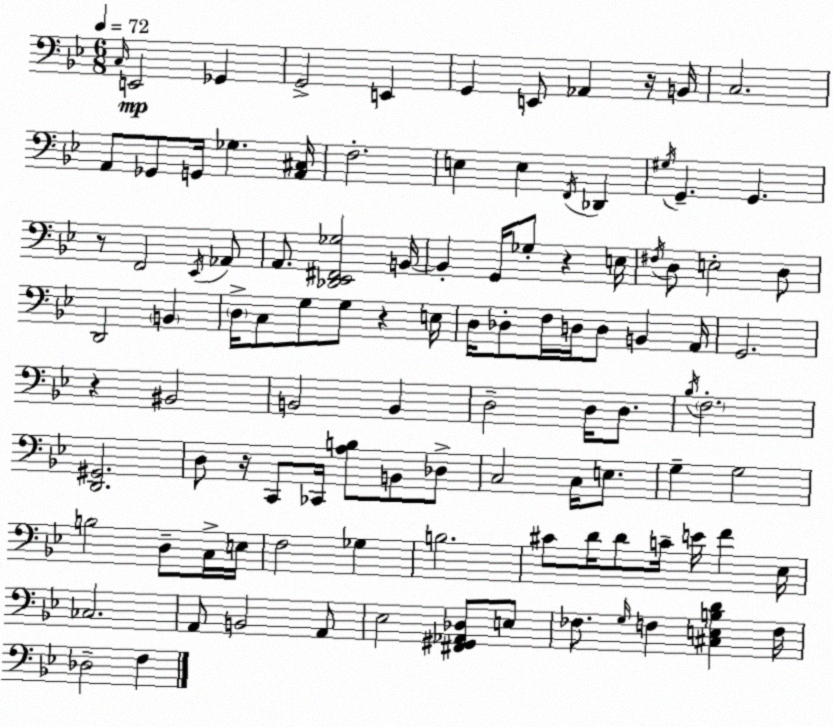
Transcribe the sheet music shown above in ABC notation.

X:1
T:
M:6/8
L:1/8
Q:1/4=72
K:Bb clef=bass
{C,/2} !mp!=E,,4 _G,,2 | !accent!G,,4 =E,,2 | G,,2 =E,, _A,,2 z/2 =B,,/2 | C,6 |
A,, _G,, =G,,/2 _G,3 [A,,^C,]/2 | .F,6 | =E,2 =E,2 {/F,,/2} _D,,2 | {/^G,/2} !tenuto!=G,,3 =G,,3 |
z F,,4 {/E,,/2} _A,, | A,,3/2 [_D,,E,,^F,,_G,]4 =B,,/2- | .=B,,2 G,,/2 ._G, z2 =E,/2 | {/^F,/2} D, .=E,4 D, |
D,,4 =B,,2 | !accent!D,/2 C, G, G, z2 =E,/2 | D,/2 ._D, F,/2 =D,/2 =D, =B,,2 A,,/2 | G,,6 |
z2 ^B,,4 | =B,,4 =B,,2 | !tenuto!D,4 D,/2 D,3/2 | {/B,/2} .F,6 |
[D,,^G,,]6 | D, z/2 C,, _C,,/2 [A,=B,] =B,, !accent!_D, | C,4 C,/2 =E,3/2 | !tenuto!G,2 G,4 |
=B,4 !tenuto!D, !accent!C,/2 =E,/2 | F,4 _G,2 | =B,6 | ^C D/2 D !tenuto!=C/2 =E/2 F2 _E,/2 |
_C,6 | A,, =B,,4 A,, | E,4 [^F,,^G,,_A,,_D,] =E, | _F,3/2 {G,/2} =F,2 [^C,=E,=B,D]2 =F,/2 |
!tenuto!_D,4 F,2 |]